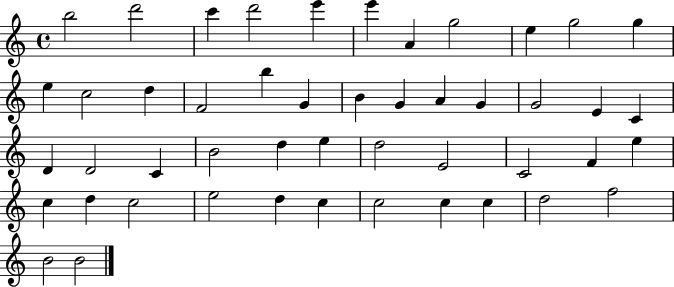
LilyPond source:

{
  \clef treble
  \time 4/4
  \defaultTimeSignature
  \key c \major
  b''2 d'''2 | c'''4 d'''2 e'''4 | e'''4 a'4 g''2 | e''4 g''2 g''4 | \break e''4 c''2 d''4 | f'2 b''4 g'4 | b'4 g'4 a'4 g'4 | g'2 e'4 c'4 | \break d'4 d'2 c'4 | b'2 d''4 e''4 | d''2 e'2 | c'2 f'4 e''4 | \break c''4 d''4 c''2 | e''2 d''4 c''4 | c''2 c''4 c''4 | d''2 f''2 | \break b'2 b'2 | \bar "|."
}